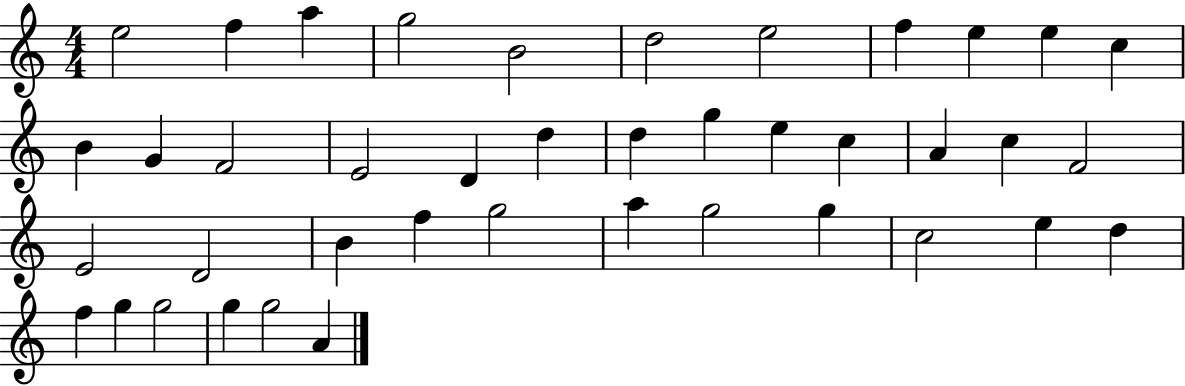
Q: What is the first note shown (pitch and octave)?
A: E5